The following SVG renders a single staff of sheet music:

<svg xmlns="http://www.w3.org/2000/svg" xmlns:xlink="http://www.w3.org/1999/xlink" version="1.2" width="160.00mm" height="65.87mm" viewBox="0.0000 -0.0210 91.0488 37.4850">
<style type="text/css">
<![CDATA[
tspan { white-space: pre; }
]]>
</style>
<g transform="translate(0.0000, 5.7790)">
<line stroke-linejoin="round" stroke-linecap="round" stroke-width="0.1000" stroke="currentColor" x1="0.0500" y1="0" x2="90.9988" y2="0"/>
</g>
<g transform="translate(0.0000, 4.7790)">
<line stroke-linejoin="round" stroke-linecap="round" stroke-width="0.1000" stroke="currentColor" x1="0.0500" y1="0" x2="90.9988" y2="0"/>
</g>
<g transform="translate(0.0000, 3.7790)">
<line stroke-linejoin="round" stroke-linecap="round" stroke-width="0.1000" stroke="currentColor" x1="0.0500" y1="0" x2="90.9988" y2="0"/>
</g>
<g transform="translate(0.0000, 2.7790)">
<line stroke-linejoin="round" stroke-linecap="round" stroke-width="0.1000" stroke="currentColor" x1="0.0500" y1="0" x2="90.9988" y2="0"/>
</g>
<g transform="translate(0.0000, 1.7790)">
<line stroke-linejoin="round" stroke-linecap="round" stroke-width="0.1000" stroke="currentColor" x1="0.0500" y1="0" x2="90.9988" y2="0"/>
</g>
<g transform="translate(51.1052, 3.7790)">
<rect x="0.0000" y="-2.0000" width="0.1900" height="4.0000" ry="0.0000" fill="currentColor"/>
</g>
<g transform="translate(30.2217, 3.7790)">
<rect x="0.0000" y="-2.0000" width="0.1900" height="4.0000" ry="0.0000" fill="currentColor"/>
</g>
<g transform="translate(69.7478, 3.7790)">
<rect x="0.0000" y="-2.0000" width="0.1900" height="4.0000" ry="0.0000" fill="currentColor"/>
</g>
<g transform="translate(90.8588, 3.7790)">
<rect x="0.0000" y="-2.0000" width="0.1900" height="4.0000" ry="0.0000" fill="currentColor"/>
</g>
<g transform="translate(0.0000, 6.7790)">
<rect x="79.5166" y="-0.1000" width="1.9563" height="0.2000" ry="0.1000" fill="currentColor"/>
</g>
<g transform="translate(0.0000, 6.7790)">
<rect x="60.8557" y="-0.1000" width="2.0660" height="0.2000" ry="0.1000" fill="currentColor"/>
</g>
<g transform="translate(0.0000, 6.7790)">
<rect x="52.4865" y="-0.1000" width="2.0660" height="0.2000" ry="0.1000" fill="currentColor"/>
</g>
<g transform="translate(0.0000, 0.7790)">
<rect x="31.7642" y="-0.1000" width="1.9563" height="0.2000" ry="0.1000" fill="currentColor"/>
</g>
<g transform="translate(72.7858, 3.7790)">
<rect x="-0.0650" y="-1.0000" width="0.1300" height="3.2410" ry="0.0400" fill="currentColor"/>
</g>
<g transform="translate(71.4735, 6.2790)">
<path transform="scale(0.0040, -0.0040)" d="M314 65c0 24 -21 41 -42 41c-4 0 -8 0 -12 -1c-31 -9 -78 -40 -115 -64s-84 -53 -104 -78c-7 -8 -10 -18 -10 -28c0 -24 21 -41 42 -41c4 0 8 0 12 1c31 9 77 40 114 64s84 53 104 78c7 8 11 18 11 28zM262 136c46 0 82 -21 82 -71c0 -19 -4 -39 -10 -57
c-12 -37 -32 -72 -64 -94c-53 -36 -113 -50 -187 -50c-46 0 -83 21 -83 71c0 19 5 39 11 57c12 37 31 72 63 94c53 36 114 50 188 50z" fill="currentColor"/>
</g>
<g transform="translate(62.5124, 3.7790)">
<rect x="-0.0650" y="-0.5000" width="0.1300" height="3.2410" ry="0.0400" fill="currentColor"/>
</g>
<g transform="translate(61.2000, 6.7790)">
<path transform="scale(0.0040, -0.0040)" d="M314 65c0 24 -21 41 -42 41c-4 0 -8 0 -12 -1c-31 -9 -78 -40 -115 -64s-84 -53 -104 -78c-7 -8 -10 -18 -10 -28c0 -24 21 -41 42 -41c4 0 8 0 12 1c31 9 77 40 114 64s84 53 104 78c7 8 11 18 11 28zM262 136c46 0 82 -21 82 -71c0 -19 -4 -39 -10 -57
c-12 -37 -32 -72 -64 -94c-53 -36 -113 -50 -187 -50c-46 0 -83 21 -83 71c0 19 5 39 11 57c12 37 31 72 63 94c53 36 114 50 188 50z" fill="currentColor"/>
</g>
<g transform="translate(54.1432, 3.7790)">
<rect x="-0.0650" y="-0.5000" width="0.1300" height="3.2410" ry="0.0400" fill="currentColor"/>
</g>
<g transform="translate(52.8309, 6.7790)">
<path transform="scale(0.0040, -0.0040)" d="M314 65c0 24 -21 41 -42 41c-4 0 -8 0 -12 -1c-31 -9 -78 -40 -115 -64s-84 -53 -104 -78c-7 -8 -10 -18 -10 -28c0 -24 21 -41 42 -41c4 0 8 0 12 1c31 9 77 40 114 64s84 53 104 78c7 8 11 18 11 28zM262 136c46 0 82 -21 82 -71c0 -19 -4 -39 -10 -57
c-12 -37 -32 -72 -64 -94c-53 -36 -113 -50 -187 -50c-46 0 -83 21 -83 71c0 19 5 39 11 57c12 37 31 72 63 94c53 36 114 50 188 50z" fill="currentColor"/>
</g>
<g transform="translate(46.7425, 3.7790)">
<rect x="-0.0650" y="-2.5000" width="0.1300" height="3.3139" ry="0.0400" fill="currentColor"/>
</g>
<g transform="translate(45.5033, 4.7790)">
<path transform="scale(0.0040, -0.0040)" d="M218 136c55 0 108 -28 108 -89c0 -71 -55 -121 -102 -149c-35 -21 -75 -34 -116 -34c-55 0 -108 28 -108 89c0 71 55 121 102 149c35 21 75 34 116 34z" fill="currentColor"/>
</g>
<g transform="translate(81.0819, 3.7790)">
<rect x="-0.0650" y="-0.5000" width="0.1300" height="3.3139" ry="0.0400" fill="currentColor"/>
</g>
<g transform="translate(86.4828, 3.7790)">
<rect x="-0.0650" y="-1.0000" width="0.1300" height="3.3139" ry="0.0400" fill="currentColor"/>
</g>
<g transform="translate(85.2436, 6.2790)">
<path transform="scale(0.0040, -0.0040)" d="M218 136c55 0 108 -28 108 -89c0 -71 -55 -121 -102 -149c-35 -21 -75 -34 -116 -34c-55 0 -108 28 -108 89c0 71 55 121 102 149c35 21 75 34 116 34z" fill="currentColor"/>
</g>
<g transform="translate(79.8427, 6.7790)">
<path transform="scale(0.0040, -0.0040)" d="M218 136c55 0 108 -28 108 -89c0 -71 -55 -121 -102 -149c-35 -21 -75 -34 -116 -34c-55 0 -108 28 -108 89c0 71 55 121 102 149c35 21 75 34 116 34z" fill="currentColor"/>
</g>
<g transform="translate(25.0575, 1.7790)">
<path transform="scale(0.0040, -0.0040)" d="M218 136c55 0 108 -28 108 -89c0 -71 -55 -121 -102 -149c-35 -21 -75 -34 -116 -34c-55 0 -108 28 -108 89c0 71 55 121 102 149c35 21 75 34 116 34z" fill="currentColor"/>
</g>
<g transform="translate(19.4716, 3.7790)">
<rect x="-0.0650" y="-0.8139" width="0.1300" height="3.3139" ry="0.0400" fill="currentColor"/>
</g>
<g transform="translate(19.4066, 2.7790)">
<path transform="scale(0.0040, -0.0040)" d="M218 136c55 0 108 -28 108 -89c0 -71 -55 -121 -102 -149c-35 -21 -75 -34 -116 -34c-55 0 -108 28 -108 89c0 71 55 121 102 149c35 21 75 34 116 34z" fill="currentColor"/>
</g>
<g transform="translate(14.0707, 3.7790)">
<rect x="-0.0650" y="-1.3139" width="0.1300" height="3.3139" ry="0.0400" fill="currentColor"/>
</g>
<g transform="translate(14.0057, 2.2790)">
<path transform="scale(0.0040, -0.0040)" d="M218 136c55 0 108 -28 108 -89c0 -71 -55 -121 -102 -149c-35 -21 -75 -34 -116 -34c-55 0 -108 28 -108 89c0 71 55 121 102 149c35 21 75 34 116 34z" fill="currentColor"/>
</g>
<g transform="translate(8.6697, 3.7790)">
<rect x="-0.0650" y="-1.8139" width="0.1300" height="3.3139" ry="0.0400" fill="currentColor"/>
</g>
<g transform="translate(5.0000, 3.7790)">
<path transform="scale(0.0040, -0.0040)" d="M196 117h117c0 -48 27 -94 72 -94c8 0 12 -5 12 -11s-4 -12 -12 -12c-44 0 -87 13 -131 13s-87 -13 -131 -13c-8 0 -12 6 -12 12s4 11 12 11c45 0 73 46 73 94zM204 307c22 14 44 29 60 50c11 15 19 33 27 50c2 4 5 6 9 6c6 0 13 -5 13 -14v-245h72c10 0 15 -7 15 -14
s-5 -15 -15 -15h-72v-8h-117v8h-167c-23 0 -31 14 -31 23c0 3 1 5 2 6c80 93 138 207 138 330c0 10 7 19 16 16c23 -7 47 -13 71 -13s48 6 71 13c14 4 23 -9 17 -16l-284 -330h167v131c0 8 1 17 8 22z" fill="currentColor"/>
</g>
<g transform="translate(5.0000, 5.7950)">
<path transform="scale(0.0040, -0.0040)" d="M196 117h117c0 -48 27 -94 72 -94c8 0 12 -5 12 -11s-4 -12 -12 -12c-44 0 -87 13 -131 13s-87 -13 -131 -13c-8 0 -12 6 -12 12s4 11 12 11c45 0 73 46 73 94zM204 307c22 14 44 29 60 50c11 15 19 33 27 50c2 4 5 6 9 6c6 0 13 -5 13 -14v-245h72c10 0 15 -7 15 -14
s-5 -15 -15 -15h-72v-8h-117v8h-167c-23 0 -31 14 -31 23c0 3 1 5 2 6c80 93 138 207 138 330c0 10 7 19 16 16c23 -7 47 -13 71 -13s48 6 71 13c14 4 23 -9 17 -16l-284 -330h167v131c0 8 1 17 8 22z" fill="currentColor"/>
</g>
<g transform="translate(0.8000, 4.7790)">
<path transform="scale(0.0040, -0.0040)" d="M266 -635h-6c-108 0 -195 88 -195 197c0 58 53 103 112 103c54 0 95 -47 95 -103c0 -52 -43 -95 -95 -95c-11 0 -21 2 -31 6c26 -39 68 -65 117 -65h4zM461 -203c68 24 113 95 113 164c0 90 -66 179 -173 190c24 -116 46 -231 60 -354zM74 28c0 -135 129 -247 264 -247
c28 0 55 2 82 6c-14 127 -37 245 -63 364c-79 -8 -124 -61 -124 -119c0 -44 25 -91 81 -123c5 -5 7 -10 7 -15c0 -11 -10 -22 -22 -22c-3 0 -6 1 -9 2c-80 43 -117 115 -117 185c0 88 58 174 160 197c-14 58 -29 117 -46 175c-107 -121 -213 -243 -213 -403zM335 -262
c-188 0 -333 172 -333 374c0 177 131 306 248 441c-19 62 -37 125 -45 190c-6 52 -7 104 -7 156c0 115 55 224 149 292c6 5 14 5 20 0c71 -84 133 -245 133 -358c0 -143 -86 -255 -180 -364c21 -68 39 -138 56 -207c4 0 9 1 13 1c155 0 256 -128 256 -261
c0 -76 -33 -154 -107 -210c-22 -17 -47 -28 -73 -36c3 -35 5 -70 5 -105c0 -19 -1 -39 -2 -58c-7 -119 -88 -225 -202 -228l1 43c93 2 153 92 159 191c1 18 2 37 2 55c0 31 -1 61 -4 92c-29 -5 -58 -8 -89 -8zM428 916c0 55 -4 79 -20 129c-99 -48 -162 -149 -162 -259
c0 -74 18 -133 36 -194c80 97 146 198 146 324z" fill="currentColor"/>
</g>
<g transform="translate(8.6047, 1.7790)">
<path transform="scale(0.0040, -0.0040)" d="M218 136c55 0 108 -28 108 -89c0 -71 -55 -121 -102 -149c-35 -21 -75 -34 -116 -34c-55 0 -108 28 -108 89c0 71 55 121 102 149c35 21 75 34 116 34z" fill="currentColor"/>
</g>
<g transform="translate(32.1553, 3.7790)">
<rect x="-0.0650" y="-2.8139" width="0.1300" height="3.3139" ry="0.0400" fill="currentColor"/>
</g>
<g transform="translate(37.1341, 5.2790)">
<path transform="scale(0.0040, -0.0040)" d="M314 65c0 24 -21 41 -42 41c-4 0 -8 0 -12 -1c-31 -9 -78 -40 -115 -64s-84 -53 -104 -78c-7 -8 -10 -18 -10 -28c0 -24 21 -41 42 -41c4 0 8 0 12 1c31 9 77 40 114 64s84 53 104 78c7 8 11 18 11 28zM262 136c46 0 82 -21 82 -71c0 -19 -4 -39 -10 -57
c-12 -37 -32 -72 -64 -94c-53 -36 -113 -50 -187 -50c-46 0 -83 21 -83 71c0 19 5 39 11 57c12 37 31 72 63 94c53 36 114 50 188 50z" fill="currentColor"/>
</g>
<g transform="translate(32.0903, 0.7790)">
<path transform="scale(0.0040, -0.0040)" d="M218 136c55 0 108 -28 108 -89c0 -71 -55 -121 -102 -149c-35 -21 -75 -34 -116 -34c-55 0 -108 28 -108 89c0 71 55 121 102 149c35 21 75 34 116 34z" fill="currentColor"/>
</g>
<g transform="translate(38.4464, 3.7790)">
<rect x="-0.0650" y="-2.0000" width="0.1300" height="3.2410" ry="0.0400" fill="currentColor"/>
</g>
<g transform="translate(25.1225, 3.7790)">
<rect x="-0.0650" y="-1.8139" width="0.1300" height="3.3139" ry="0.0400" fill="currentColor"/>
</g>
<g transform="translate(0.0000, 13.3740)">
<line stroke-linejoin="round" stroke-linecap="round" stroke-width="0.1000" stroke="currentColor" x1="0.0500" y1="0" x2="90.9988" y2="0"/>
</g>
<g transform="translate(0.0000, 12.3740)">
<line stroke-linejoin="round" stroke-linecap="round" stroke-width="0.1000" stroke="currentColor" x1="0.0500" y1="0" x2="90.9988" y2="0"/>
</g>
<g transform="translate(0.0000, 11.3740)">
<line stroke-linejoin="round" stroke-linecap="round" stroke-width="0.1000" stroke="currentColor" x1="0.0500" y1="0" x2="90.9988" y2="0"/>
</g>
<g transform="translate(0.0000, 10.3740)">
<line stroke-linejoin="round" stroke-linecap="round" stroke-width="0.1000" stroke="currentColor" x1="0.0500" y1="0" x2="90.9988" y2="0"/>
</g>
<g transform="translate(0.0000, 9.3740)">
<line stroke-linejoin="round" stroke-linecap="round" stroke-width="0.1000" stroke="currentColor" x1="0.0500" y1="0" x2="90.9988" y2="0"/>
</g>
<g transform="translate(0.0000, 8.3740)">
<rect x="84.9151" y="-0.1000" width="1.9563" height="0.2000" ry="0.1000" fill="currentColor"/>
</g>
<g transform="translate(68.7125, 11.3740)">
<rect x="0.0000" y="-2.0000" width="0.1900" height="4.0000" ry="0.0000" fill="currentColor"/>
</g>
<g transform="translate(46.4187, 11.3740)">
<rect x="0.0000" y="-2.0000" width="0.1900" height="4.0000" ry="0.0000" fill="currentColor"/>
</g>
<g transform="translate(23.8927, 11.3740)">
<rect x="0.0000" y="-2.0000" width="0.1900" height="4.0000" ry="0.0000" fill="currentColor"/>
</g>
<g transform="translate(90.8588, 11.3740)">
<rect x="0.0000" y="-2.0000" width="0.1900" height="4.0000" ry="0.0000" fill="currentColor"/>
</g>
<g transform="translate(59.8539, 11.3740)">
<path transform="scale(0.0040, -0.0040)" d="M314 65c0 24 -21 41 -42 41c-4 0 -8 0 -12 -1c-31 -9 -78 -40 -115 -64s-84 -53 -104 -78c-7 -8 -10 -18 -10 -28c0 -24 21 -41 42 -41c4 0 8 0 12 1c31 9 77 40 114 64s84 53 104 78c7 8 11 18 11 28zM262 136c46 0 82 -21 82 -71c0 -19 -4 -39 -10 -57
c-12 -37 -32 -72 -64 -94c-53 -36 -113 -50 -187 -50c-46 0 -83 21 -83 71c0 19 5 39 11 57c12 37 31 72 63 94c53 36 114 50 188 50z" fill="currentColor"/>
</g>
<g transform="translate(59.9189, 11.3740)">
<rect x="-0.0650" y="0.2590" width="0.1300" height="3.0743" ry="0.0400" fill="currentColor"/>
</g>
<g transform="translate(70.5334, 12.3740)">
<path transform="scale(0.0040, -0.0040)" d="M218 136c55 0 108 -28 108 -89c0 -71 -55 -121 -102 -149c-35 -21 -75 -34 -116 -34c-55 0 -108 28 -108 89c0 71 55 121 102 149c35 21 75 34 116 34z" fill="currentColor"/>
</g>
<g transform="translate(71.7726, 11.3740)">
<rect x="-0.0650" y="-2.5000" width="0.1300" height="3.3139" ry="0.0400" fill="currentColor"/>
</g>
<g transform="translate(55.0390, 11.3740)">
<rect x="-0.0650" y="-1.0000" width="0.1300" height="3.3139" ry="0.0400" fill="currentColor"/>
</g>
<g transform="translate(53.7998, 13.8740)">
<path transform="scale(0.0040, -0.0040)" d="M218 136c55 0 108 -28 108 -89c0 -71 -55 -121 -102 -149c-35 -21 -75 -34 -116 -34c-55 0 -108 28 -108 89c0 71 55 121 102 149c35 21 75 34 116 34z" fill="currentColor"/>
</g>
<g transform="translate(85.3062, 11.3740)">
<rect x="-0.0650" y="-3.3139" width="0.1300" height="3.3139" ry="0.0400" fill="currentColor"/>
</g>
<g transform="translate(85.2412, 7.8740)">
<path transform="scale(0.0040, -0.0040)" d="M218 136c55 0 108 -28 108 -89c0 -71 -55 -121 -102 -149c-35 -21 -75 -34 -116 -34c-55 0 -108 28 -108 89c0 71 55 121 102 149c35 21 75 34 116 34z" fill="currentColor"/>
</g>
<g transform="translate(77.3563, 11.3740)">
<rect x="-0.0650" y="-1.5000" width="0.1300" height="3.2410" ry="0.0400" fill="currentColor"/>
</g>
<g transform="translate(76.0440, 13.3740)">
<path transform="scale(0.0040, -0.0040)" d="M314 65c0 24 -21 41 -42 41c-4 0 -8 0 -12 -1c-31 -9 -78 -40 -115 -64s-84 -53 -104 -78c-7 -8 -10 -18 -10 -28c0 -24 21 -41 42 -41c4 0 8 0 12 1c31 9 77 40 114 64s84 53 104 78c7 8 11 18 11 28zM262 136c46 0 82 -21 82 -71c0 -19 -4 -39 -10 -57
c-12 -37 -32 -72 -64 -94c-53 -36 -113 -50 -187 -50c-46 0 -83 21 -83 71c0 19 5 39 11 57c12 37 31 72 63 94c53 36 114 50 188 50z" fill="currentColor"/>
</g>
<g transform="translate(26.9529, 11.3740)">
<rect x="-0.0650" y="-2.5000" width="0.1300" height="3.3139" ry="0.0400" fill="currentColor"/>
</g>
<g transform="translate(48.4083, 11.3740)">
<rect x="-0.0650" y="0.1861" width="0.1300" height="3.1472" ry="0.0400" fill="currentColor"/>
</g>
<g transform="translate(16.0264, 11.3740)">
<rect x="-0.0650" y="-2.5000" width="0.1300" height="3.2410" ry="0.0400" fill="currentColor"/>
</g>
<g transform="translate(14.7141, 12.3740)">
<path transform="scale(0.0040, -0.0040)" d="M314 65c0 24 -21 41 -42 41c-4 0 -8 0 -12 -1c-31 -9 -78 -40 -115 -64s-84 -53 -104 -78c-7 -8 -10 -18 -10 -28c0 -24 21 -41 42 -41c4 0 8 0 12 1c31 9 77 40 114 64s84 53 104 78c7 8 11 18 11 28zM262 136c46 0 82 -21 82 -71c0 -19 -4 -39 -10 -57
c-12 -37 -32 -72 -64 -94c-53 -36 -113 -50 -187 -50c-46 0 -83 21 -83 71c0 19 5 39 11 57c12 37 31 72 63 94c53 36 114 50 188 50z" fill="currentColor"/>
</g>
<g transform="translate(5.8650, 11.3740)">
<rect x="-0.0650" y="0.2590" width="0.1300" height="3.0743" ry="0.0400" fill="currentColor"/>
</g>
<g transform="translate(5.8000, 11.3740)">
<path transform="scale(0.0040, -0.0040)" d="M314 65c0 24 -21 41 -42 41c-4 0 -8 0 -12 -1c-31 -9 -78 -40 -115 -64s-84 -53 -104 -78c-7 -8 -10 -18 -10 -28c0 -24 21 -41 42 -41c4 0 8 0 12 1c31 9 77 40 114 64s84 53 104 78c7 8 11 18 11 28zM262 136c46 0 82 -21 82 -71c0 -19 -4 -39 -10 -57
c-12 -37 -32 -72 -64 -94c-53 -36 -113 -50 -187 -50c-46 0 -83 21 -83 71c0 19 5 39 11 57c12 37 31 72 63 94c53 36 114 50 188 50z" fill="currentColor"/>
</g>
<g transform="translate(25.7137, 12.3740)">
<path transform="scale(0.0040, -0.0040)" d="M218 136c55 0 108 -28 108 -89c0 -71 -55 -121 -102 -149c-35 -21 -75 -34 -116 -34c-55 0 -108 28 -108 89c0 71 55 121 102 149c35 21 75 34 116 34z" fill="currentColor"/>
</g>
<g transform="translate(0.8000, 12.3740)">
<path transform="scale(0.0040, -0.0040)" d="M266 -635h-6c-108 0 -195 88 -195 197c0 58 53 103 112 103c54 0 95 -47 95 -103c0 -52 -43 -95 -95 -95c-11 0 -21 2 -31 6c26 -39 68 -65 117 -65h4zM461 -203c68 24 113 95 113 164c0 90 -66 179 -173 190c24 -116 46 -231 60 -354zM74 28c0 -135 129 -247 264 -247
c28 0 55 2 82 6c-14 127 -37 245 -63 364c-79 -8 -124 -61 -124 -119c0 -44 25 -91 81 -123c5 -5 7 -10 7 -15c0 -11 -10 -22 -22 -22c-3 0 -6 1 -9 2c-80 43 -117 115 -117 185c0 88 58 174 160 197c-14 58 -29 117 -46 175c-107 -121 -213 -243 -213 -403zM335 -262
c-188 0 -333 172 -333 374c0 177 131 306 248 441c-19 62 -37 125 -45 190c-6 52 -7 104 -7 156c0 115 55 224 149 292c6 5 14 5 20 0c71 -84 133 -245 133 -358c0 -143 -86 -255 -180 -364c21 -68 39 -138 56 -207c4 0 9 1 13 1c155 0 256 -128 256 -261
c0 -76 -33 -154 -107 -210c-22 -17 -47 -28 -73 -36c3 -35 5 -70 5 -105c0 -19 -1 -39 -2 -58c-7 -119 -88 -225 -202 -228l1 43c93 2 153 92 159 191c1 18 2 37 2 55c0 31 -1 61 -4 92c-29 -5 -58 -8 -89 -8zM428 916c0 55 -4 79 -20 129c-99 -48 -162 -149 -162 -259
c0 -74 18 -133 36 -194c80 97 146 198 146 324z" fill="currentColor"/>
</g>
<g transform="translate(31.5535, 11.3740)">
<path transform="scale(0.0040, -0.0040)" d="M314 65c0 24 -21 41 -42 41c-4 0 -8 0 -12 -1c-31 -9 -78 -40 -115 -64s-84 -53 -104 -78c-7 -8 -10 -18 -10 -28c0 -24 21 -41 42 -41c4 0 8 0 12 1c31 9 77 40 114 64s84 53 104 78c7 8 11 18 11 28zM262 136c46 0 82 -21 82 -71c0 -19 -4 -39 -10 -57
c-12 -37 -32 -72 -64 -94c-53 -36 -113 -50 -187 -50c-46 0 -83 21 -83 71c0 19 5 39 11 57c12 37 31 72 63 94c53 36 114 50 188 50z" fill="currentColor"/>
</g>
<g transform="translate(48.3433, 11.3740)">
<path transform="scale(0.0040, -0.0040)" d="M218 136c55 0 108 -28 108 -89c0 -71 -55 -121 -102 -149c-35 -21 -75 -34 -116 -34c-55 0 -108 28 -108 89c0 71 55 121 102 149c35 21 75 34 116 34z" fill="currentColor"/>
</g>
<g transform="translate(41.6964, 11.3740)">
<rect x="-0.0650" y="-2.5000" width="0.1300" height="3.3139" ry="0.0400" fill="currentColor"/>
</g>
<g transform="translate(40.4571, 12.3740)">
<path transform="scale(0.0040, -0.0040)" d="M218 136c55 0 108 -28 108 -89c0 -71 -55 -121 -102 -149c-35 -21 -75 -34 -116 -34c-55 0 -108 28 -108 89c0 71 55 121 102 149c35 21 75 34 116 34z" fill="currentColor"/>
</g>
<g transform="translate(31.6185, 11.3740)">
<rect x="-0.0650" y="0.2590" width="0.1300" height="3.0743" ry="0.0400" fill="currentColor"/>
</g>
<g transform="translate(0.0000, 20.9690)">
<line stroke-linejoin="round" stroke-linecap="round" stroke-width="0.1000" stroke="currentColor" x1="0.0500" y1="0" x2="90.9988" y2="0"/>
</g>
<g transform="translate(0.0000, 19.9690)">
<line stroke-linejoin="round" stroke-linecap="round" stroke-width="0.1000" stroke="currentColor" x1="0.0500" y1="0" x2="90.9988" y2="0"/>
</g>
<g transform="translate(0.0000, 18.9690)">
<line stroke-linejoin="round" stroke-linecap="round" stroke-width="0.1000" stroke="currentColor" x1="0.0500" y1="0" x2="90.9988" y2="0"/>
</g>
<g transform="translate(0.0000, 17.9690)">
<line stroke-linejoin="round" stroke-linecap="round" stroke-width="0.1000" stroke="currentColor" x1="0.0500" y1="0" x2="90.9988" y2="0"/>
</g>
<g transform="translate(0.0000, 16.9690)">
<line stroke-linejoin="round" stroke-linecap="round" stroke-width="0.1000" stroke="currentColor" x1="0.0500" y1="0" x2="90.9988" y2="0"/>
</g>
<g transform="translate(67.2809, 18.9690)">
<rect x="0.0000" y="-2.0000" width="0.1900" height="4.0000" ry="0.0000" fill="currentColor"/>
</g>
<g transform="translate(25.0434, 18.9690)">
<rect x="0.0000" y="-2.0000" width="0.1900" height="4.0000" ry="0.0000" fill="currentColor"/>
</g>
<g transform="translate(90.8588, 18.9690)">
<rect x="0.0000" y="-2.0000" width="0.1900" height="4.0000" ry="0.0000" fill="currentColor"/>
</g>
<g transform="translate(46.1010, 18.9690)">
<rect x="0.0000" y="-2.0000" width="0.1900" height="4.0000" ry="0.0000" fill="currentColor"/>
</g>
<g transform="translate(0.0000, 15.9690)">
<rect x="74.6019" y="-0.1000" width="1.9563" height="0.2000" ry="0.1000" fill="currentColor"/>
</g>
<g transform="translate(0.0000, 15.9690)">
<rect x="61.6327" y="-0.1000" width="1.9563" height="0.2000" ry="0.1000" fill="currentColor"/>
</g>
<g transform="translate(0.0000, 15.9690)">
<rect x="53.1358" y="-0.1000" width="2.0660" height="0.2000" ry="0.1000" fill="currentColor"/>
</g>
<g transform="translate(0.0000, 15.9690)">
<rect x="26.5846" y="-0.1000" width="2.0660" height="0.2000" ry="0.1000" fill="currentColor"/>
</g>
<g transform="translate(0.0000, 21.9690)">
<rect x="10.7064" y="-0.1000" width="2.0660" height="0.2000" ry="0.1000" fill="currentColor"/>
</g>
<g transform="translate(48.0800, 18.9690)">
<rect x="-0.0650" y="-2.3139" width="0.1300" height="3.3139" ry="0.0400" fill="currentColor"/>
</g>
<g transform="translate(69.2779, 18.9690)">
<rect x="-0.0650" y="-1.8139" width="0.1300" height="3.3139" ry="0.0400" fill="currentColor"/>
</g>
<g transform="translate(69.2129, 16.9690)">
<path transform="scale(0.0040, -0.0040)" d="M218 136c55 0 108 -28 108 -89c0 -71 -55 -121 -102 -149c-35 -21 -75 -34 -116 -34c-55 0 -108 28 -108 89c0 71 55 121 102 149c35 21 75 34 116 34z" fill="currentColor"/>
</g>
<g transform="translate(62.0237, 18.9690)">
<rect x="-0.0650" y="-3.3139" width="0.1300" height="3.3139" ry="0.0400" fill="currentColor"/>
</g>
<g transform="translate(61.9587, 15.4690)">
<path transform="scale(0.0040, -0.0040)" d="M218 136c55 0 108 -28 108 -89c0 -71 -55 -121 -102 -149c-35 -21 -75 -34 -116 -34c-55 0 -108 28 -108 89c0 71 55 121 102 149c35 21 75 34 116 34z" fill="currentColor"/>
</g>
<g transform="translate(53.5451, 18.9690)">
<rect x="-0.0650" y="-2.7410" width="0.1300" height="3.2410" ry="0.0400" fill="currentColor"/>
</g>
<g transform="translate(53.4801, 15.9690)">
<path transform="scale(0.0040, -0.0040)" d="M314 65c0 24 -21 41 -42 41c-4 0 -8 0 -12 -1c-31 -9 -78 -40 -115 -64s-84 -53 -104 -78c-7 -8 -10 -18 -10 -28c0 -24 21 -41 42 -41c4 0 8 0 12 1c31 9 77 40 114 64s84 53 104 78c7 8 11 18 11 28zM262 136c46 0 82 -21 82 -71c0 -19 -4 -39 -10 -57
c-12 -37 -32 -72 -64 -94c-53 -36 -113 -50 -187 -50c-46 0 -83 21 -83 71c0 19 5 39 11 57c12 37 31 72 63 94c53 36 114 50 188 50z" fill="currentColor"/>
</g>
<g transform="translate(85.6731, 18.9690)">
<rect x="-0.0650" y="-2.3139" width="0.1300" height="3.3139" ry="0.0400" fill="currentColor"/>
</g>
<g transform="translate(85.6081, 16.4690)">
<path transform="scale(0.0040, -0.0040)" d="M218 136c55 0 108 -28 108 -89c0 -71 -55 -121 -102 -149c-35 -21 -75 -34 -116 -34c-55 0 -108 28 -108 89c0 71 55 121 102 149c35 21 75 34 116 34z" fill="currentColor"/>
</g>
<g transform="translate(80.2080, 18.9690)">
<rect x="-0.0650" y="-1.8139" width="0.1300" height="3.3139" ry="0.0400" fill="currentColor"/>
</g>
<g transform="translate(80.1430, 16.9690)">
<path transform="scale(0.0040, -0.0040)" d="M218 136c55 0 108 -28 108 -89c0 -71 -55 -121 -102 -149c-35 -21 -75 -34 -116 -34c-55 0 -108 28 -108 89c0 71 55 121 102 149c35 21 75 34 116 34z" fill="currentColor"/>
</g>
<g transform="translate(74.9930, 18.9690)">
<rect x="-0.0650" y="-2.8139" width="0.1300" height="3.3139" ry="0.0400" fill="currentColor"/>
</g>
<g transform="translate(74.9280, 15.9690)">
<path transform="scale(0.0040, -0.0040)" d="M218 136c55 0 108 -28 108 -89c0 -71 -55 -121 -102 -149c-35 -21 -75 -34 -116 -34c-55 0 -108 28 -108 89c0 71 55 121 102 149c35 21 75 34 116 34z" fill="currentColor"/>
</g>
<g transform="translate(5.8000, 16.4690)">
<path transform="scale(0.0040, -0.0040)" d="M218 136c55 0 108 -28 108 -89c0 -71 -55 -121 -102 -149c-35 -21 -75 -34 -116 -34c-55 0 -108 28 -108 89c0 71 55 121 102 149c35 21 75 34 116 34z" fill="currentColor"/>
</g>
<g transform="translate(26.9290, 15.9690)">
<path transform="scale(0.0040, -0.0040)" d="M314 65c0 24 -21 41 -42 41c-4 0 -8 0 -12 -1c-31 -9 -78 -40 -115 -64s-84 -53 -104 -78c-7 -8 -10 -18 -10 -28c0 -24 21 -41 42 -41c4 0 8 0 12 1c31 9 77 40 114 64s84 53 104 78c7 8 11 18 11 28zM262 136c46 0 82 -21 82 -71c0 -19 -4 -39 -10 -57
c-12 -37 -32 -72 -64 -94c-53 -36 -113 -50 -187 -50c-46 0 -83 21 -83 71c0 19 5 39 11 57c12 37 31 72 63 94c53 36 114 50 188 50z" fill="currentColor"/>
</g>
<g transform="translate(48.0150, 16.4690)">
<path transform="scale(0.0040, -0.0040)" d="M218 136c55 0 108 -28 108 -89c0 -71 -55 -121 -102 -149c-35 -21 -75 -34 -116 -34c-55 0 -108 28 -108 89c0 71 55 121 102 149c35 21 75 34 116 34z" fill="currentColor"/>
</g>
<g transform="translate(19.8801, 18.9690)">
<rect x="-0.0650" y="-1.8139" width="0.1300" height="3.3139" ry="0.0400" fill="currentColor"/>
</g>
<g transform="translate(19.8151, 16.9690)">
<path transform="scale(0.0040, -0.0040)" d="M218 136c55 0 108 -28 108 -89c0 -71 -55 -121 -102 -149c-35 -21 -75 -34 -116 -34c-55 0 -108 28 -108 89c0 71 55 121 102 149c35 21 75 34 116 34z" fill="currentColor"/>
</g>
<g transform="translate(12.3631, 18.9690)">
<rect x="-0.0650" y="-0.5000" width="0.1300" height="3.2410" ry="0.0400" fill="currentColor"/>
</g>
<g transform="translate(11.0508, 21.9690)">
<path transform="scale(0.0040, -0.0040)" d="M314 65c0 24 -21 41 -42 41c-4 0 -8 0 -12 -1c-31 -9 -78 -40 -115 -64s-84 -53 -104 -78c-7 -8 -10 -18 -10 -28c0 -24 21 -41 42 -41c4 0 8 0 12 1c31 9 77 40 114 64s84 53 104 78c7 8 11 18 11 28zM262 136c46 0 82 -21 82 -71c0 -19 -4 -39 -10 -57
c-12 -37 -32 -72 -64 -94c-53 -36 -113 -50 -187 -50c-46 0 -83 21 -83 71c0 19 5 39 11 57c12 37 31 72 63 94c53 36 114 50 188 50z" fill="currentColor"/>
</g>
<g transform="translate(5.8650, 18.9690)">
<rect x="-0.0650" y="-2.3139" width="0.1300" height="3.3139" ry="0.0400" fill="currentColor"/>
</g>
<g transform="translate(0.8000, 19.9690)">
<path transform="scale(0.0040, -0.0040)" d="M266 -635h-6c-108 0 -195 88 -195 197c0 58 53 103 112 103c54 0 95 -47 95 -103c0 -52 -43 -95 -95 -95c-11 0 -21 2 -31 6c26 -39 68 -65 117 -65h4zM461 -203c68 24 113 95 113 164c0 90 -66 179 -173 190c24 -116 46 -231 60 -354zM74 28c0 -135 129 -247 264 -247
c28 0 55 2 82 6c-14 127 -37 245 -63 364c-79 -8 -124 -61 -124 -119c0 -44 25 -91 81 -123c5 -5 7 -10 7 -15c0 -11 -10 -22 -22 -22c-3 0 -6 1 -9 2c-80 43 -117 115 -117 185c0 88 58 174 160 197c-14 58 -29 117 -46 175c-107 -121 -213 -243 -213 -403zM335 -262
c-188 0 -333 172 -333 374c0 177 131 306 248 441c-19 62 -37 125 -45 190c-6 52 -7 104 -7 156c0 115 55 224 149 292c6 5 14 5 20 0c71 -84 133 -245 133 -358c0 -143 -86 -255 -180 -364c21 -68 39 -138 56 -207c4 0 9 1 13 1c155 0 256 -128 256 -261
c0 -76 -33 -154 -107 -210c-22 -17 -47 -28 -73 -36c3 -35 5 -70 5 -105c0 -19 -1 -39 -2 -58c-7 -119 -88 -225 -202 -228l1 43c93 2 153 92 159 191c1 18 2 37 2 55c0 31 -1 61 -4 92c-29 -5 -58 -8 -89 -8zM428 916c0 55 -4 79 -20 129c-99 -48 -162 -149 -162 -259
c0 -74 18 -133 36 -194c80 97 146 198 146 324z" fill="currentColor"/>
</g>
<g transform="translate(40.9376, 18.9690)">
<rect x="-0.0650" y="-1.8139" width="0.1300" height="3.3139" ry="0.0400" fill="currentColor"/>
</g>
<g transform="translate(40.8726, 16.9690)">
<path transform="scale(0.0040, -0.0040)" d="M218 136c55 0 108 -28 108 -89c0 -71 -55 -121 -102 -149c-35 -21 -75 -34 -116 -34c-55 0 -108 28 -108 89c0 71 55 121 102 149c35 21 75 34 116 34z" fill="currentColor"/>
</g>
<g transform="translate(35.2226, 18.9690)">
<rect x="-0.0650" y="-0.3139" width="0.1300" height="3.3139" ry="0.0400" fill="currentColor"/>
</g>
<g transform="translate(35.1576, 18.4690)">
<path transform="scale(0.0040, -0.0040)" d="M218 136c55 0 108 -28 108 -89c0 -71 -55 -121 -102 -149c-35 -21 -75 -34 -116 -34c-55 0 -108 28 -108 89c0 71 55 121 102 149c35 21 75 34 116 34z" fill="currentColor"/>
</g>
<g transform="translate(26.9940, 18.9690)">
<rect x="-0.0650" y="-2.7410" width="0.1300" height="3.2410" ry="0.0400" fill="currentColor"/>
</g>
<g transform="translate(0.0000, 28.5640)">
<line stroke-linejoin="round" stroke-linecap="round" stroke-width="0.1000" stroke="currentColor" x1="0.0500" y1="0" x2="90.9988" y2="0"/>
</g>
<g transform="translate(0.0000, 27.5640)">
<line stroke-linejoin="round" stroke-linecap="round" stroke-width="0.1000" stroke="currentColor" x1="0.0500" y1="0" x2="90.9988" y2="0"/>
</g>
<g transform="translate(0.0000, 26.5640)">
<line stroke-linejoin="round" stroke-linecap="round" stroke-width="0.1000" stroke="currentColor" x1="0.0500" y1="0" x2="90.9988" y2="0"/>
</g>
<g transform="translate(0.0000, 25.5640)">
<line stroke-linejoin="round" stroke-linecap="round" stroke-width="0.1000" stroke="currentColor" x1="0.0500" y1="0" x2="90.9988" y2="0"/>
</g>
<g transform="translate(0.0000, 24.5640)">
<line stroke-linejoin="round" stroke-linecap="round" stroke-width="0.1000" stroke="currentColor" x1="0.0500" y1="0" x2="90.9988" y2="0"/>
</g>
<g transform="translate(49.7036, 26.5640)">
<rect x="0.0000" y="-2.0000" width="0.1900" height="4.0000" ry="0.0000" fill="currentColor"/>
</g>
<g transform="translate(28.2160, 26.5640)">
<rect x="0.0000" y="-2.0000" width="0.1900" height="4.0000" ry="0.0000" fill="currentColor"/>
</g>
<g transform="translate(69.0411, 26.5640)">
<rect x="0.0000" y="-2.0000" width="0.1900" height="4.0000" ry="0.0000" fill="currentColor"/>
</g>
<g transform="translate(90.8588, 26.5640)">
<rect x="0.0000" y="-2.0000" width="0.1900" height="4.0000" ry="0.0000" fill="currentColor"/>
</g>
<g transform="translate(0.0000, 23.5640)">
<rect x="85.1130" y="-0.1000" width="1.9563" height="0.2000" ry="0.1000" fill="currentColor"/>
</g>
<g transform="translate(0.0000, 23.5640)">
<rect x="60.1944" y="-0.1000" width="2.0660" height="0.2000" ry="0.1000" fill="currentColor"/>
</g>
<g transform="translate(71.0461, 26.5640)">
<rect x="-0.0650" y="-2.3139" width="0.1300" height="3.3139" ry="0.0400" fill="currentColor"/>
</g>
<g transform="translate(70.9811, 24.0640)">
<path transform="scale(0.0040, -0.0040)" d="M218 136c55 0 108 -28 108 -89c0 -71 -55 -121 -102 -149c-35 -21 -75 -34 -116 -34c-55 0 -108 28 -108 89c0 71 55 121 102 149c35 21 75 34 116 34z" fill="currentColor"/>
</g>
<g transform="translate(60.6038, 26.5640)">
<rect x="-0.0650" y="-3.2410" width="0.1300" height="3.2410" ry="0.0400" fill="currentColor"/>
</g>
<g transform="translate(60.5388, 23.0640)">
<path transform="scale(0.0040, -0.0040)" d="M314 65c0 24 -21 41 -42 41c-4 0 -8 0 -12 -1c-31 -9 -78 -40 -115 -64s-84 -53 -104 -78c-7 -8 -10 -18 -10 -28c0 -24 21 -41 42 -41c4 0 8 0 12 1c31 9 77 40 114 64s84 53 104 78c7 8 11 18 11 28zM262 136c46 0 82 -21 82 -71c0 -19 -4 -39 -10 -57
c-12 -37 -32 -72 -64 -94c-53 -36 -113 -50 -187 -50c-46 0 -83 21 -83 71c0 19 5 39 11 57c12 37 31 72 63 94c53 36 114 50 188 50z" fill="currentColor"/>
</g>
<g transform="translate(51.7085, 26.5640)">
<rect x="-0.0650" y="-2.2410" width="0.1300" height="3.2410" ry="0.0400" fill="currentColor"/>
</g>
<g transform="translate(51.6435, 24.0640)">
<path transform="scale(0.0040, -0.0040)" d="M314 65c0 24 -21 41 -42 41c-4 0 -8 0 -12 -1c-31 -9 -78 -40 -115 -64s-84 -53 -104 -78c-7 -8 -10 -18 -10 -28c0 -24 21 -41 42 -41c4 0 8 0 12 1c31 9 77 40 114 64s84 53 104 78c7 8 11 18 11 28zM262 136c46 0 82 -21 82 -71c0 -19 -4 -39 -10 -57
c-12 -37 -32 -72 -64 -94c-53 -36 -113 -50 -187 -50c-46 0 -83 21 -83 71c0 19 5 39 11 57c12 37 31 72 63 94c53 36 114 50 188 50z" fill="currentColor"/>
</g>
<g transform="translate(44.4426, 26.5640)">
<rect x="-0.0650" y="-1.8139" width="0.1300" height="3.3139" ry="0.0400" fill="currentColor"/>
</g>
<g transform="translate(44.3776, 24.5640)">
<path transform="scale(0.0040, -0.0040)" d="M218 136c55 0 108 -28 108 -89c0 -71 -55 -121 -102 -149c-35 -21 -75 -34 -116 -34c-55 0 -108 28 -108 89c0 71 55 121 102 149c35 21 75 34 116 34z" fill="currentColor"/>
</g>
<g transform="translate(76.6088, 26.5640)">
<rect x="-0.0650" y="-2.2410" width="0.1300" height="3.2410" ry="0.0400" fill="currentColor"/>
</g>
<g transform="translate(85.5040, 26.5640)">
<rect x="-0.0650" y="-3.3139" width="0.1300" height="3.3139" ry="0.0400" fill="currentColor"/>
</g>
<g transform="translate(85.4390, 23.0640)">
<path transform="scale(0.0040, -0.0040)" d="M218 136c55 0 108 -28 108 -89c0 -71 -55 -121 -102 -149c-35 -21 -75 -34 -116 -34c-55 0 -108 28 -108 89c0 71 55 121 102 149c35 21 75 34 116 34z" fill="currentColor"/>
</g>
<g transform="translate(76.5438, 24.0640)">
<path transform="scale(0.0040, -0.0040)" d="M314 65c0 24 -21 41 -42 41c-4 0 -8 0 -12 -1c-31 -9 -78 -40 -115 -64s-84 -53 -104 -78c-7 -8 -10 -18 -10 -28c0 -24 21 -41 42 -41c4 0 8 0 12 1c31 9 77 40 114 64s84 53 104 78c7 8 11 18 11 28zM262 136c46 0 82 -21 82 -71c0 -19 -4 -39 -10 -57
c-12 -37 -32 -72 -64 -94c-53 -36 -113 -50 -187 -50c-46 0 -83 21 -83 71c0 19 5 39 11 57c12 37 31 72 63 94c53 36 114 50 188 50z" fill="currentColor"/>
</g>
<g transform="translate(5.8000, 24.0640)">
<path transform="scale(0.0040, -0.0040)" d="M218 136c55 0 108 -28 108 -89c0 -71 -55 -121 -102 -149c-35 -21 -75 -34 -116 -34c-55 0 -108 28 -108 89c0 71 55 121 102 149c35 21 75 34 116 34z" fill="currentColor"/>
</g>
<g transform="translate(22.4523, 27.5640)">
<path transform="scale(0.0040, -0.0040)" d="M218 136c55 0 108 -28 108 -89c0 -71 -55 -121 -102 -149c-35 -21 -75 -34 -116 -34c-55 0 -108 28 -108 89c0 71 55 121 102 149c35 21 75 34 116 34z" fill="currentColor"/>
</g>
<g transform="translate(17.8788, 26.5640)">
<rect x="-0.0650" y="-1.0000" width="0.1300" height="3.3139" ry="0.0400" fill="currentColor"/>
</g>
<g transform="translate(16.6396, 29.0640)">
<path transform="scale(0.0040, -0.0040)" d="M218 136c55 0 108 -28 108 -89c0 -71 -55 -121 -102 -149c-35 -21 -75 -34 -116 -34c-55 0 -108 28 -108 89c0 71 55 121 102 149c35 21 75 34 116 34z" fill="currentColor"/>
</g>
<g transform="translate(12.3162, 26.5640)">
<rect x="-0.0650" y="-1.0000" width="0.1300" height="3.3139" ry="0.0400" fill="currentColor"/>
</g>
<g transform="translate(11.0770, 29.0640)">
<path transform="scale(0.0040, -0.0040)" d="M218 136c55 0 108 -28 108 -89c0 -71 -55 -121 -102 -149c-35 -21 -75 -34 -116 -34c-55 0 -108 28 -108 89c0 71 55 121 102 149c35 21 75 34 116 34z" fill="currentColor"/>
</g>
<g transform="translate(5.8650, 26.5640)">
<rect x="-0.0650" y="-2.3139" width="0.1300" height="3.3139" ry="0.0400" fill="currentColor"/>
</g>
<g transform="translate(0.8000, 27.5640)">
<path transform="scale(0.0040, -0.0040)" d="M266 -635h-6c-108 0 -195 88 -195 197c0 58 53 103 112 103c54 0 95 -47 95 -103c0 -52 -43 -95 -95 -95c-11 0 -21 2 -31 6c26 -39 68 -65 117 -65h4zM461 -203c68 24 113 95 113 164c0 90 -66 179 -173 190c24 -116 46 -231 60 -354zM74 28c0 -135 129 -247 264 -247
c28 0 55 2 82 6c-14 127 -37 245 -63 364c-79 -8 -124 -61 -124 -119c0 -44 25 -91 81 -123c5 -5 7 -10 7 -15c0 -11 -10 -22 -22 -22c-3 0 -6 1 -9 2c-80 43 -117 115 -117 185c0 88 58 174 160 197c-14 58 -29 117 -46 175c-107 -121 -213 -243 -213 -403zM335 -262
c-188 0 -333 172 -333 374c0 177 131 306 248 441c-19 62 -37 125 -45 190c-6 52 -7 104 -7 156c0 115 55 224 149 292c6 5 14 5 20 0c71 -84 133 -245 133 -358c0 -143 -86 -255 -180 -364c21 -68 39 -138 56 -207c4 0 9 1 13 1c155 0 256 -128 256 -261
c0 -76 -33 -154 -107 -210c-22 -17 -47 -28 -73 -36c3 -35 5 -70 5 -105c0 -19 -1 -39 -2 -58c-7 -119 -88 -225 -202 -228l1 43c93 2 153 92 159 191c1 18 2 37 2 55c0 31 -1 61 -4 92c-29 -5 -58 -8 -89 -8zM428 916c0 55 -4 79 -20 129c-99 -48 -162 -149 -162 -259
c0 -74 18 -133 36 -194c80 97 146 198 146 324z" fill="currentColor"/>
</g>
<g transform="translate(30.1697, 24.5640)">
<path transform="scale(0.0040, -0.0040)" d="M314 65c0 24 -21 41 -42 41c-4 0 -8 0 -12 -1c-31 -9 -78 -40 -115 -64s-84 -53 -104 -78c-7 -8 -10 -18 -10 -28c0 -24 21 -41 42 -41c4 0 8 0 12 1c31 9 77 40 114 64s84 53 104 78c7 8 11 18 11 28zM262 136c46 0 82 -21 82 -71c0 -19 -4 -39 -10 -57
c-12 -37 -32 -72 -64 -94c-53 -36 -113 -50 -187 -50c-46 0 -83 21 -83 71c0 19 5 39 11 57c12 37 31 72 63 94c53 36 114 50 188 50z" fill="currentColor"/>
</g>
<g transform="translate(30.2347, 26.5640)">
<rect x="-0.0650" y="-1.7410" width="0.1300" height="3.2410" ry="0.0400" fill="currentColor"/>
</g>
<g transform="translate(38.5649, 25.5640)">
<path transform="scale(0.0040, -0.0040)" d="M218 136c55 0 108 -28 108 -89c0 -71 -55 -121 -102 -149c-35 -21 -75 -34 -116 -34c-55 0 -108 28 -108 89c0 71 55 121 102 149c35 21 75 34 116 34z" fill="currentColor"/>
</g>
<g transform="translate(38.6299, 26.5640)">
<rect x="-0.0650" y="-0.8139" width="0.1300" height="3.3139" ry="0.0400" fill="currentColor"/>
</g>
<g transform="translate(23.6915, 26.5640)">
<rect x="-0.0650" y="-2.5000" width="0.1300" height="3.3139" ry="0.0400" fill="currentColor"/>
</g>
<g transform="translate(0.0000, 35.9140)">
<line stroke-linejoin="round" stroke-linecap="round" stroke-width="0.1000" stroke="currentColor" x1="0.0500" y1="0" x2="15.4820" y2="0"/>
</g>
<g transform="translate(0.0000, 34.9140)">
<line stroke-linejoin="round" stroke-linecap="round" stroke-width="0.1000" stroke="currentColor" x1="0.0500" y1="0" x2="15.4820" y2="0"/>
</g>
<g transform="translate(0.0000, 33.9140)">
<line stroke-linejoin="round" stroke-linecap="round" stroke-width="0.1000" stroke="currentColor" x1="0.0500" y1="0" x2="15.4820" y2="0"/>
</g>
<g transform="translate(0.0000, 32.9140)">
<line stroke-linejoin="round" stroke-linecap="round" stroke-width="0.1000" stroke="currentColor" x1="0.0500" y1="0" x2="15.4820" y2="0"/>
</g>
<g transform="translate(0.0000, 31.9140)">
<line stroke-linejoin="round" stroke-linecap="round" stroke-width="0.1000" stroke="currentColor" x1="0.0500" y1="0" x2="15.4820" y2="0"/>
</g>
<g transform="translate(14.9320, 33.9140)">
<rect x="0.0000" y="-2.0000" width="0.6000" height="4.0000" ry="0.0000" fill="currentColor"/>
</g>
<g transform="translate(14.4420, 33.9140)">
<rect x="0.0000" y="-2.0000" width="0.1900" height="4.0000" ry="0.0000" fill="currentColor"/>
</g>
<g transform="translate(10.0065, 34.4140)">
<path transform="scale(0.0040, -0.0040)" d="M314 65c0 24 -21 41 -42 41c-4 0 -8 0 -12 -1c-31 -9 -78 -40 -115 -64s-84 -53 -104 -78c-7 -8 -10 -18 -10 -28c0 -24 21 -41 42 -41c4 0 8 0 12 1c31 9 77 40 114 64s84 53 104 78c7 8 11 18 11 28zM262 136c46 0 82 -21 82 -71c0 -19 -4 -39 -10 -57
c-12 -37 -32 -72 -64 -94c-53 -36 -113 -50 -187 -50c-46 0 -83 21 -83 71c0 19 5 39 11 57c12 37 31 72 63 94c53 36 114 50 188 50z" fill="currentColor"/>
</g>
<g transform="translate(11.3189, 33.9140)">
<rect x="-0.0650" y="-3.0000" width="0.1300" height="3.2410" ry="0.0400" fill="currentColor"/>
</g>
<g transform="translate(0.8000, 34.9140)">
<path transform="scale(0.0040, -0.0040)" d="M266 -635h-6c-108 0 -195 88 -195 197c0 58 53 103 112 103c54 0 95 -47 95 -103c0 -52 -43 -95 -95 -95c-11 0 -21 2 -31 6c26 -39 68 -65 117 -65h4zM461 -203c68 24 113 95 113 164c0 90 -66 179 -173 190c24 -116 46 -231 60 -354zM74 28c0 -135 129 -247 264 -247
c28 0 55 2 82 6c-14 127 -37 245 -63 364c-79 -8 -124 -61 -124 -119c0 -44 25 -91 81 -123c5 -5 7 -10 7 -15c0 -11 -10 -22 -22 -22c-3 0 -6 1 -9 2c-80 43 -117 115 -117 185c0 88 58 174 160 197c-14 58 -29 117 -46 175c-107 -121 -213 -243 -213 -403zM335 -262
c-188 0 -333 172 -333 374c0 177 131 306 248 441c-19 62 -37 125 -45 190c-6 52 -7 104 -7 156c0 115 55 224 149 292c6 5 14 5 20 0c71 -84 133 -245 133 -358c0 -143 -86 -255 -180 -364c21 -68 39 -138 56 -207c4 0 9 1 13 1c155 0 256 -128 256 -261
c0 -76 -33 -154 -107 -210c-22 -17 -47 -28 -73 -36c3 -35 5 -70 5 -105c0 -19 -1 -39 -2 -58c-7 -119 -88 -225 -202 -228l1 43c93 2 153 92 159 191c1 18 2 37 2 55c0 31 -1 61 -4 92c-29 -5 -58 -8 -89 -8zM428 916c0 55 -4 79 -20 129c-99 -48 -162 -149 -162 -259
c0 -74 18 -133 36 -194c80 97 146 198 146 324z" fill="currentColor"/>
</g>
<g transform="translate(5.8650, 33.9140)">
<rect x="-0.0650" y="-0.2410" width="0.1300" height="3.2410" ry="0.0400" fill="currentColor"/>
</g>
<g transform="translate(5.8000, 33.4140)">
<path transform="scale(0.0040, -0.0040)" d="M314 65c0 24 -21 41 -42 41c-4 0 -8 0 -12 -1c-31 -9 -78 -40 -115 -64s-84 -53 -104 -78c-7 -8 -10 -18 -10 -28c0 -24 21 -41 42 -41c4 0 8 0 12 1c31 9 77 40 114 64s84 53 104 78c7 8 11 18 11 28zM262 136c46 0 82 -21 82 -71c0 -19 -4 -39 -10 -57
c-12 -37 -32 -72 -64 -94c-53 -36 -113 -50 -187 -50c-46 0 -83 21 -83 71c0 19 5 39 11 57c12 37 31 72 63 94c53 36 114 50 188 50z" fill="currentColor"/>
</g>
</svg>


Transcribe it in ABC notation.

X:1
T:
M:4/4
L:1/8
K:C
f2 e2 d2 f2 | a2 F4 G2 | C4 C4 | D4 C2 D2 |
B4 G4 | G2 B4 G2 | B2 D2 B4 | G2 E4 b2 |
g2 C4 f2 | a4 c2 f2 | g2 a4 b2 | f2 a2 f2 g2 |
g2 D2 D2 G2 | f4 d2 f2 | g4 b4 | g2 g4 b2 |
c4 A4 |]